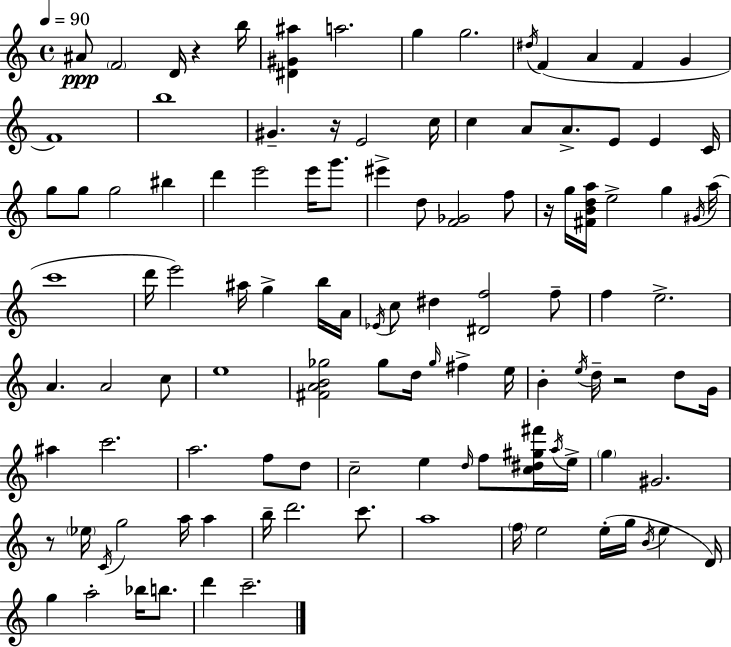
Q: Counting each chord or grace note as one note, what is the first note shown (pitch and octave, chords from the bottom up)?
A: A#4